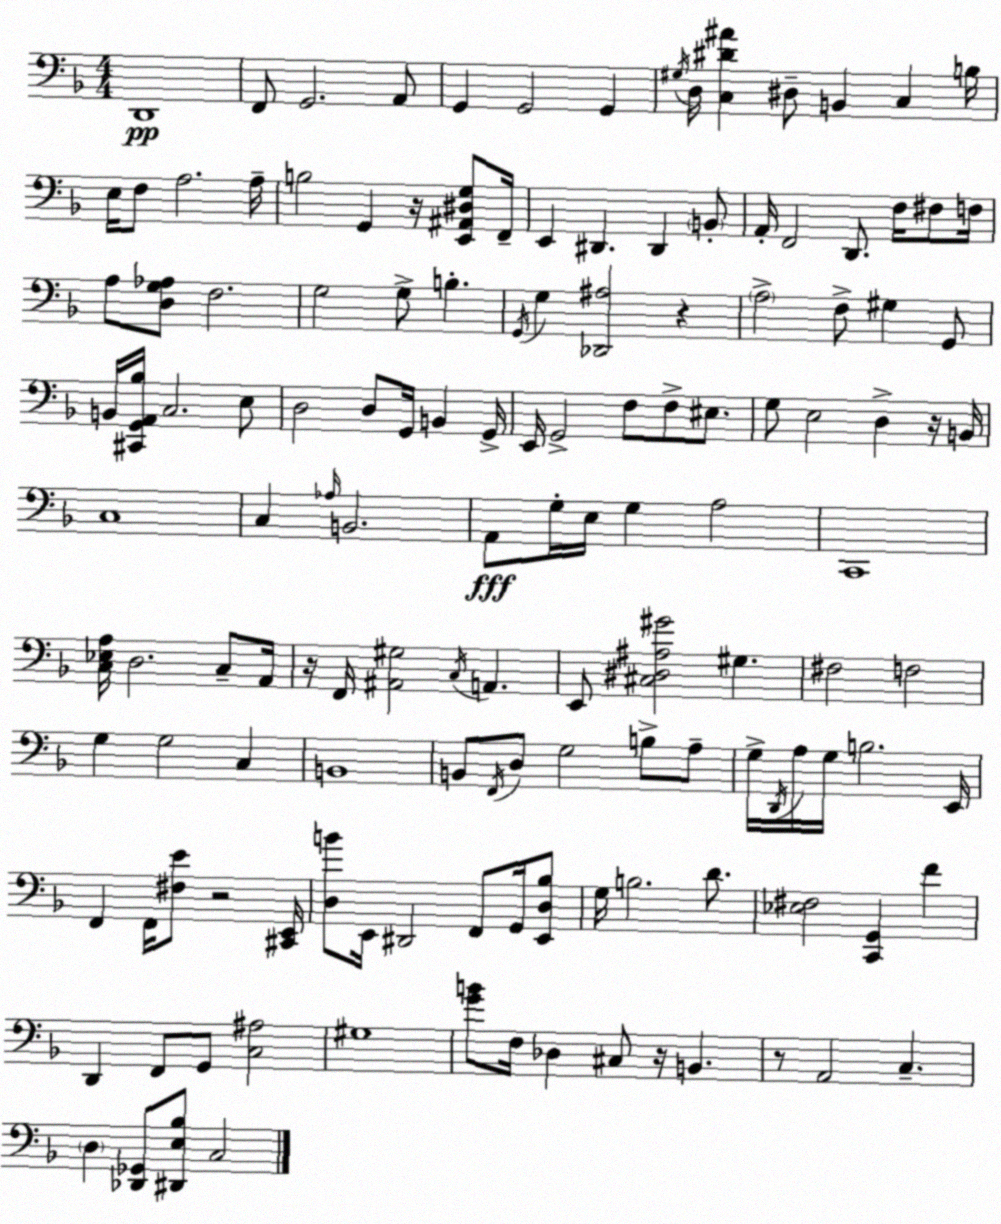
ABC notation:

X:1
T:
M:4/4
L:1/8
K:F clef=bass
!pp!D,,8 | F,, G,,6 A,, | G,,2 G,,4 G,,2 | {/^G,/2} D,/2 [C,^D^A]2 !tenuto!^D, =B,,2 C,2 =B,/2 |
E,/2 F, A,6 !tenuto!A,/2 | =B,4 G,,2 z/2 [E,,^A,,^D,G,] !tenuto!F,,/2 | E,,2 ^D,,3 ^D,,2 .=B,, | .A,,/2 F,,4 D,,3/2 F,/2 ^F, =F,/2 |
A, [D,G,_A,] F,6 | G,4 !accent!G, .=B,3 | {/G,,/2} G,2 [_D,,^A,]4 z2 | !accent!A,4 !accent!F, ^G,2 =G,, |
=B,,/2 [^C,,G,,A,,_B,]/2 =C,6 E, | D,4 D, G,,/2 =B,,2 !accent!G,,/2 | E,,/2 !accent!G,,4 F, !accent!F, ^E,3/2 | G, E,4 !accent!D,2 z/2 =B,,/2 |
C,8 | C,2 {_A,/2} =B,,6 | !fff!A,, .G,/2 E,/2 G,2 A,4 | C,,8 |
[C,_E,A,]/2 D,6 !tenuto!C, A,,/2 | z/2 F,,/2 [^A,,^G,]4 {/C,/2} =A,,3 | E,, [^C,^D,^A,^G]4 ^G,3 | ^F,4 =F,4 |
G,2 G,4 C,2 | =B,,8 | =B,, {/F,,/2} D, G,4 !accent!=B, !tenuto!A, | !accent!G,/2 {/D,,/2} A,/2 G,/2 =B,6 E,,/2 |
F,,2 F,,/2 [^F,E] z4 [^C,,E,,]/2 | [D,=B] E,,/2 ^D,,4 F,, G,,/2 [E,,=D,_B,] | G,/2 =B,6 D3/2 | [_E,^F,]4 [C,,G,,]2 =F2 |
D,,2 F,, G,, [C,^A,]4 | ^G,8 | [G=B] F,/2 _D,2 ^C, z/2 =B,,3 | z A,,4 !tenuto!C,3 |
D,2 [_D,,_G,,] [^D,,E,B,] C,4 |]